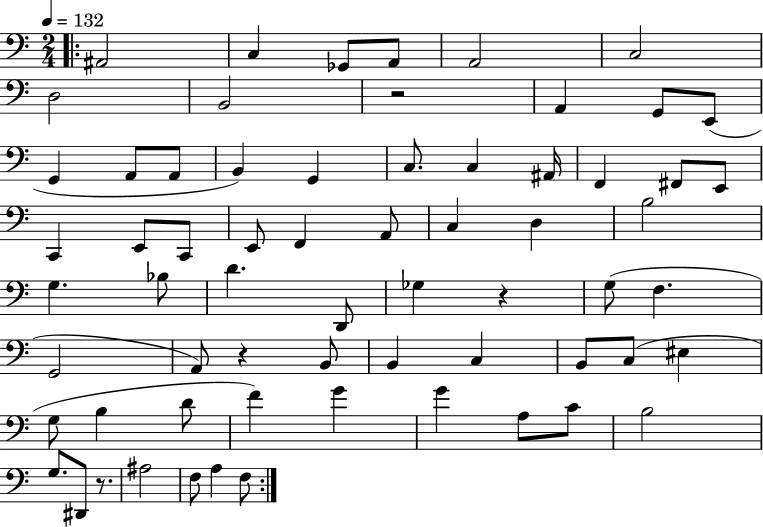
{
  \clef bass
  \numericTimeSignature
  \time 2/4
  \key c \major
  \tempo 4 = 132
  \repeat volta 2 { \bar ".|:" ais,2 | c4 ges,8 a,8 | a,2 | c2 | \break d2 | b,2 | r2 | a,4 g,8 e,8( | \break g,4 a,8 a,8 | b,4) g,4 | c8. c4 ais,16 | f,4 fis,8 e,8 | \break c,4 e,8 c,8 | e,8 f,4 a,8 | c4 d4 | b2 | \break g4. bes8 | d'4. d,8 | ges4 r4 | g8( f4. | \break g,2 | a,8) r4 b,8 | b,4 c4 | b,8 c8( eis4 | \break g8 b4 d'8 | f'4) g'4 | g'4 a8 c'8 | b2 | \break g8. dis,8 r8. | ais2 | f8 a4 f8 | }
}